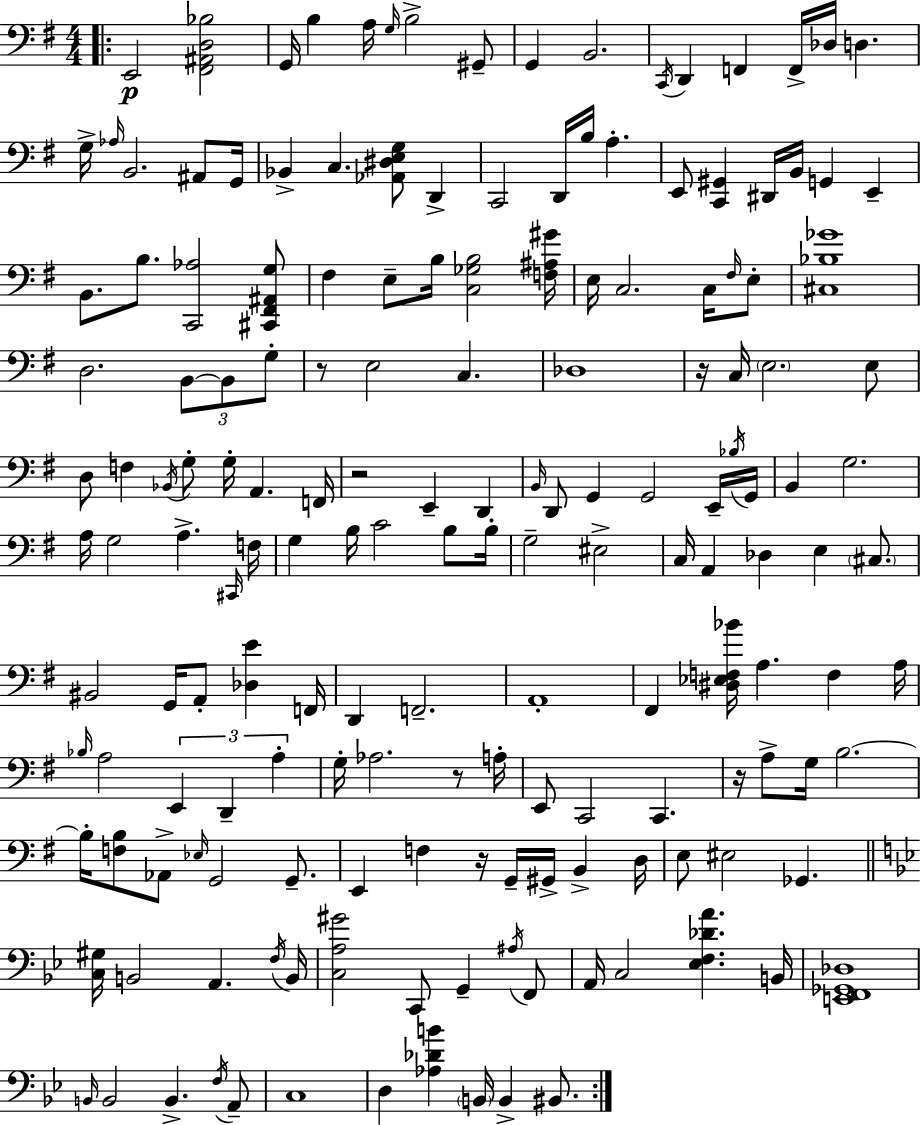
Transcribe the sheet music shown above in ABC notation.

X:1
T:
M:4/4
L:1/8
K:Em clef=bass
|: !p!E,,4 [F,,^A,,D,_B,]4 | G,,/2 B,2 A,/2 {G,/2} !accent!B,4 !tenuto!^G,, | G,,2 B,,6 | {/C,,/2} D,,2 =F,,2 !accent!=F,,/2 _D,/2 =D,3 |
!accent!G,/2 {_A,/2} B,,6 ^A,, G,,/2 | !accent!_B,,2 C,3 [_A,,^D,E,G,] !accent!=D,,2 | C,,4 D,,/2 B,/2 .A,3 | E,, [C,,^G,,]2 ^D,,/2 B,,/2 =G,,2 !tenuto!E,,2 |
B,,3/2 B,3/2 [C,,_A,]4 [^C,,F,,^A,,G,] | F,2 !tenuto!E, B,/2 [C,_G,B,]4 [=F,^A,^G]/2 | E,/2 C,6 C,/2 {F,/2} .E, | [^C,_B,_G]8 |
D,6 (3B,,- B,, .G, | z E,4 C,3 | _D,8 | z/2 C,/2 E,6 E, |
D, =F,2 {/_B,,/2} .G, .G,/2 A,,3 =F,,/2 | z4 !tenuto!E,,2 D,,2 | {B,,/2} D,, G,,2 G,,4 !tenuto!E,,/2 {/_B,/2} G,,/2 | B,,2 G,6 |
A,/2 G,4 !accent!A,3 {^C,,/2} =F,/2 | G,2 B,/2 C4 B, .B,/2 | !tenuto!G,4 !accent!^E,4 | C,/2 A,,2 _D,2 E,2 ^C,3/2 |
^B,,4 G,,/2 .A,, [_D,E]2 =F,,/2 | D,,2 !tenuto!=F,,6 | .A,,8 | F,,2 [^D,_E,=F,_B]/2 A,3 =F,2 A,/2 |
{_B,/2} A,4 (3E,,2 !tenuto!D,,2 .A,2 | .G,/2 _A,6 z .=A,/2 | E,, C,,4 C,,3 | z/2 !accent!A, G,/2 B,6- |
.B,/2 [=F,B,] !accent!_A,, {_E,/2} G,,4 !tenuto!G,,3/2 | E,,2 =F,2 z/2 !tenuto!G,,/2 !accent!^G,,/2 !accent!B,,2 D,/2 | E, ^E,4 _G,,3 ||
K:Bb clef=bass
[C,^G,]/2 =B,,4 A,,3 {/F,/2} =B,,/2 | [C,A,^G]4 C,, !tenuto!=G,,2 {/^A,/2} F,, | A,,/2 C,4 [E,F,_DA]3 =B,,/2 | [=E,,F,,_G,,_D,]8 |
{=B,,/2} =B,,4 !accent!=B,,3 {/F,/2} !tenuto!A,, | C,8 | D,2 [_A,_D=B]2 =B,,/2 !accent!=B,,2 ^B,,3/2 :|